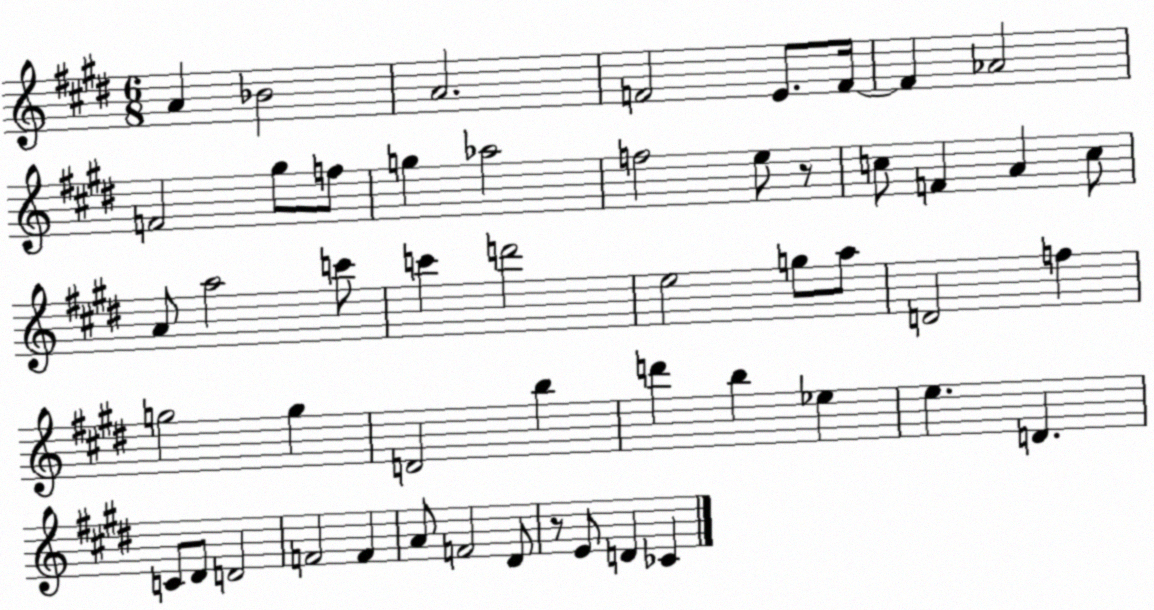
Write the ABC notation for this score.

X:1
T:
M:6/8
L:1/8
K:E
A2 _B4 | A6 | =F4 E3/2 =F/2- | =F2 _A4 |
=F4 g =f | =g2 _a4 | =f4 e z | =c =F2 A2 =c |
A a4 =c' | =c'2 =d'4 | e4 =g a | =D4 =f2 |
=g4 =g2 | =D4 b2 | =d'2 b2 _e2 | e3 =D3 |
=C D =D4 | =F4 =F2 | A =F4 D | z E =D2 _C2 |]